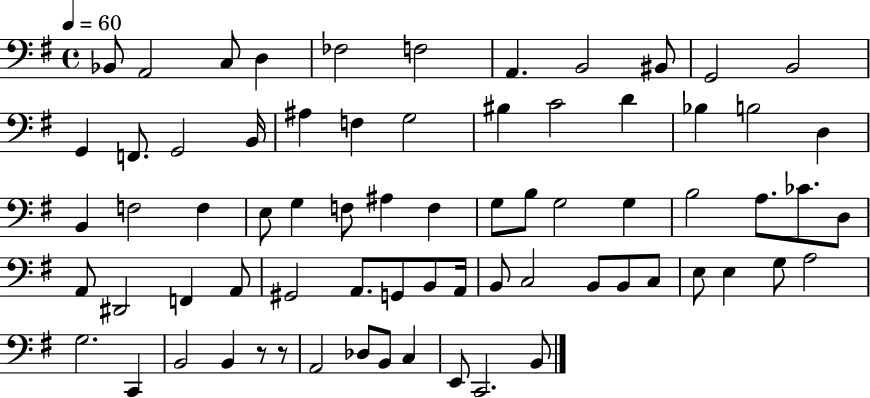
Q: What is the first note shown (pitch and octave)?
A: Bb2